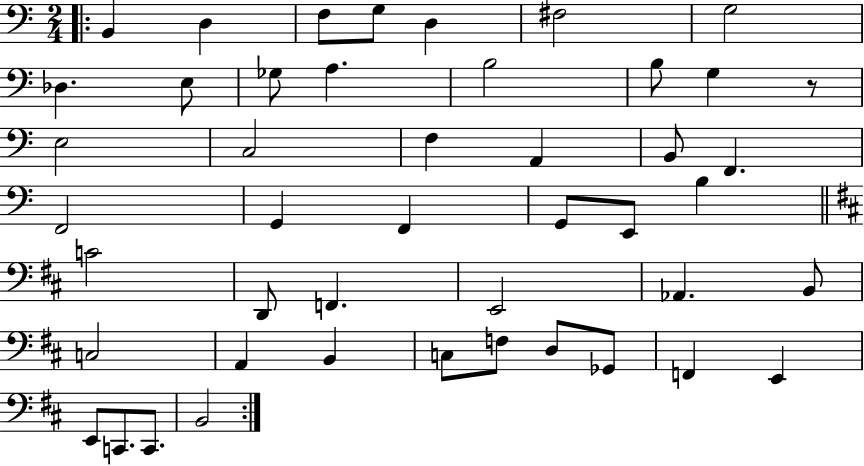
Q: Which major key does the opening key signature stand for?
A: C major